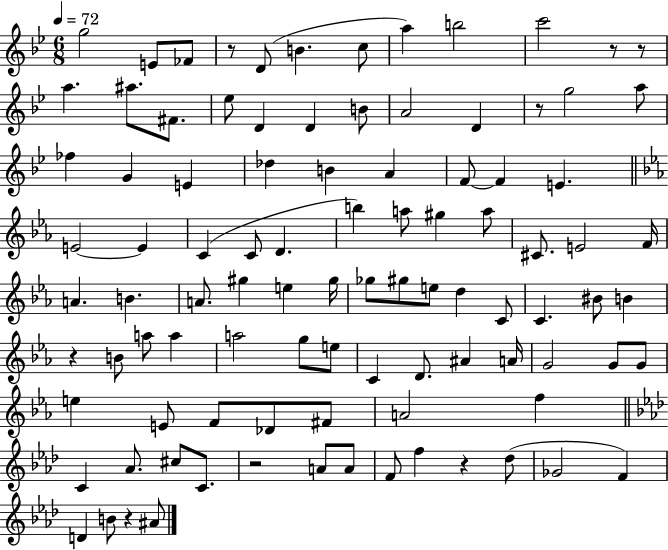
G5/h E4/e Fb4/e R/e D4/e B4/q. C5/e A5/q B5/h C6/h R/e R/e A5/q. A#5/e. F#4/e. Eb5/e D4/q D4/q B4/e A4/h D4/q R/e G5/h A5/e Fb5/q G4/q E4/q Db5/q B4/q A4/q F4/e F4/q E4/q. E4/h E4/q C4/q C4/e D4/q. B5/q A5/e G#5/q A5/e C#4/e. E4/h F4/s A4/q. B4/q. A4/e. G#5/q E5/q G#5/s Gb5/e G#5/e E5/e D5/q C4/e C4/q. B#4/e B4/q R/q B4/e A5/e A5/q A5/h G5/e E5/e C4/q D4/e. A#4/q A4/s G4/h G4/e G4/e E5/q E4/e F4/e Db4/e F#4/e A4/h F5/q C4/q Ab4/e. C#5/e C4/e. R/h A4/e A4/e F4/e F5/q R/q Db5/e Gb4/h F4/q D4/q B4/e R/q A#4/e